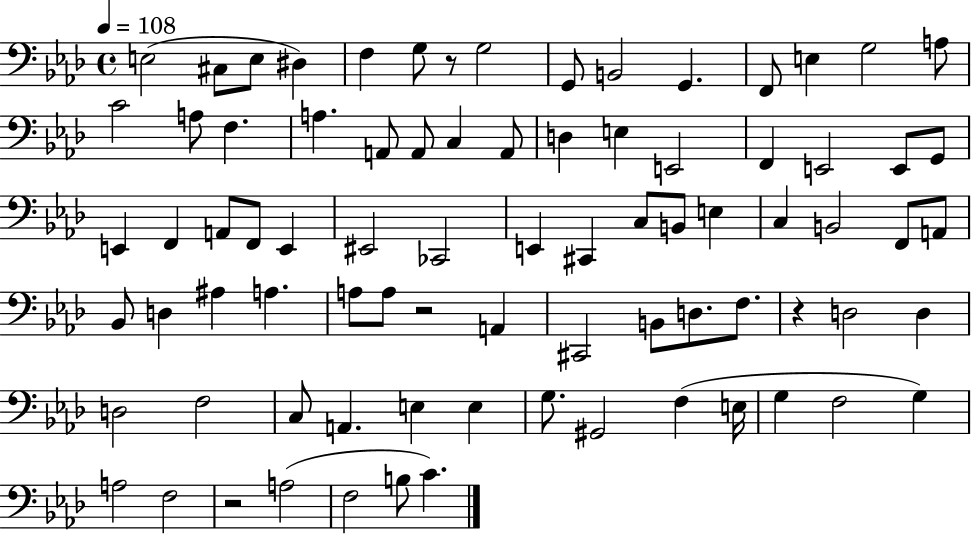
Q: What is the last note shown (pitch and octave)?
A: C4